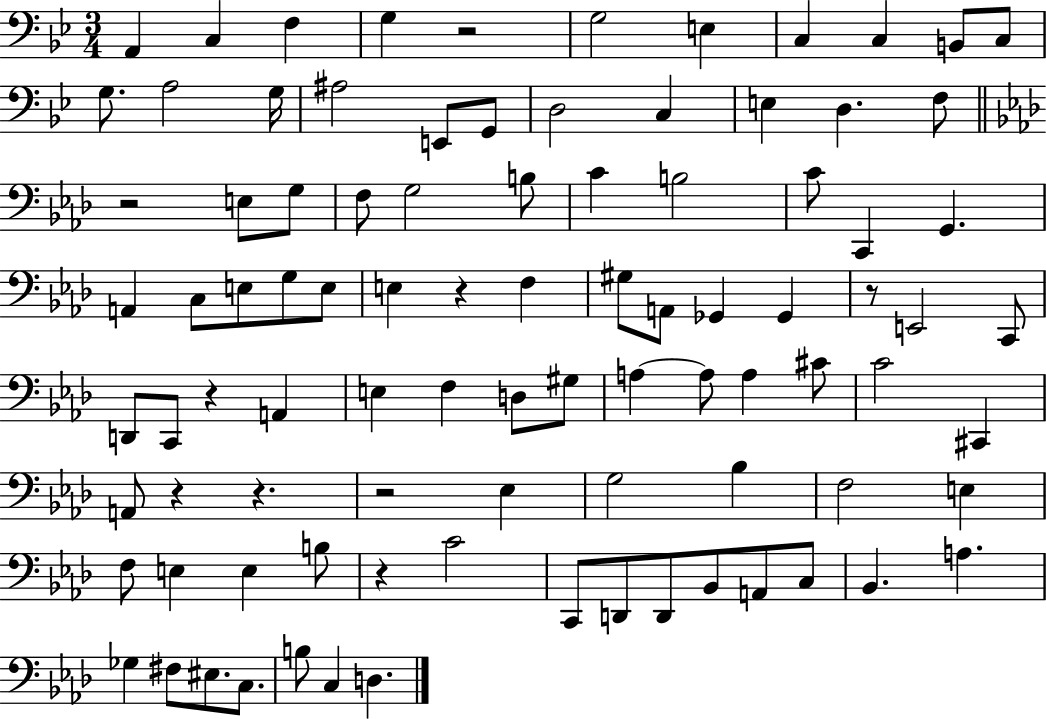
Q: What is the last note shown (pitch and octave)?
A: D3